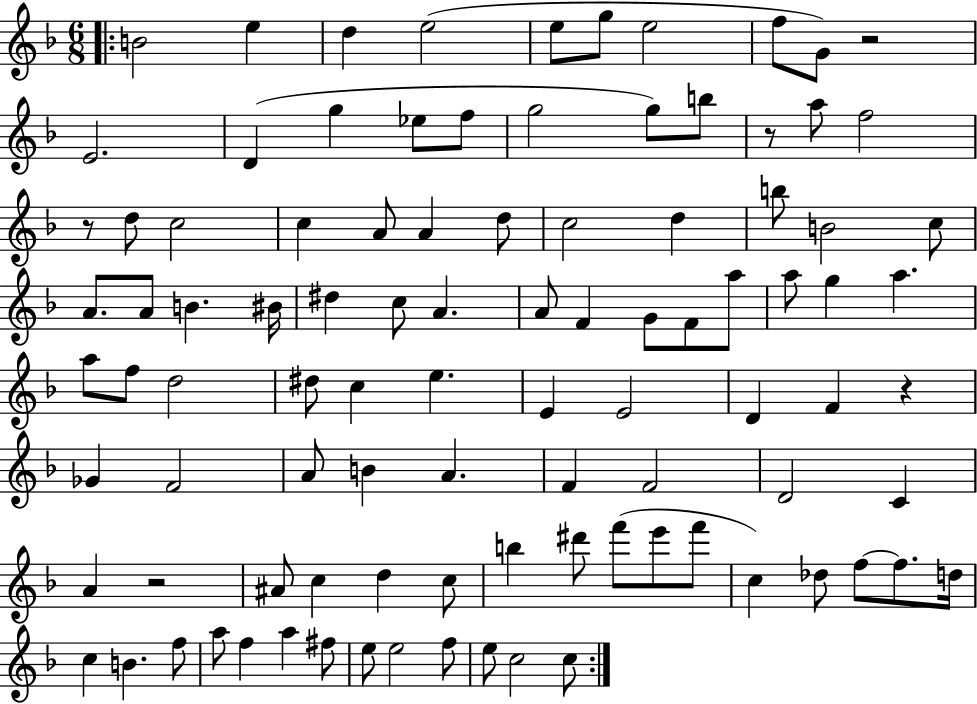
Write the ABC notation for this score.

X:1
T:
M:6/8
L:1/8
K:F
|: =B4 e2 | d2 (e4 | e g e4 | f G) z4 |
E6 | (D2 g2 _e f | g4 g) =b | z a f4 |
z d c4 | c2 A A2 d | c4 d2 | =b =B4 c |
A3/2 A =B3 ^B/2 | ^d2 c A3 | A F2 G F a | a g2 a3 |
a f d4 | ^d c2 e3 | E2 E4 | D2 F2 z2 |
_G2 F4 | A =B2 A3 | F2 F4 | D4 C2 |
A2 z4 | ^A c2 d2 c | =b2 ^d' (f' e' f' | c2) _d f- f3/2 =d/2 |
c2 =B3 f | a f2 a2 ^f | e e4 f | e c4 c :|